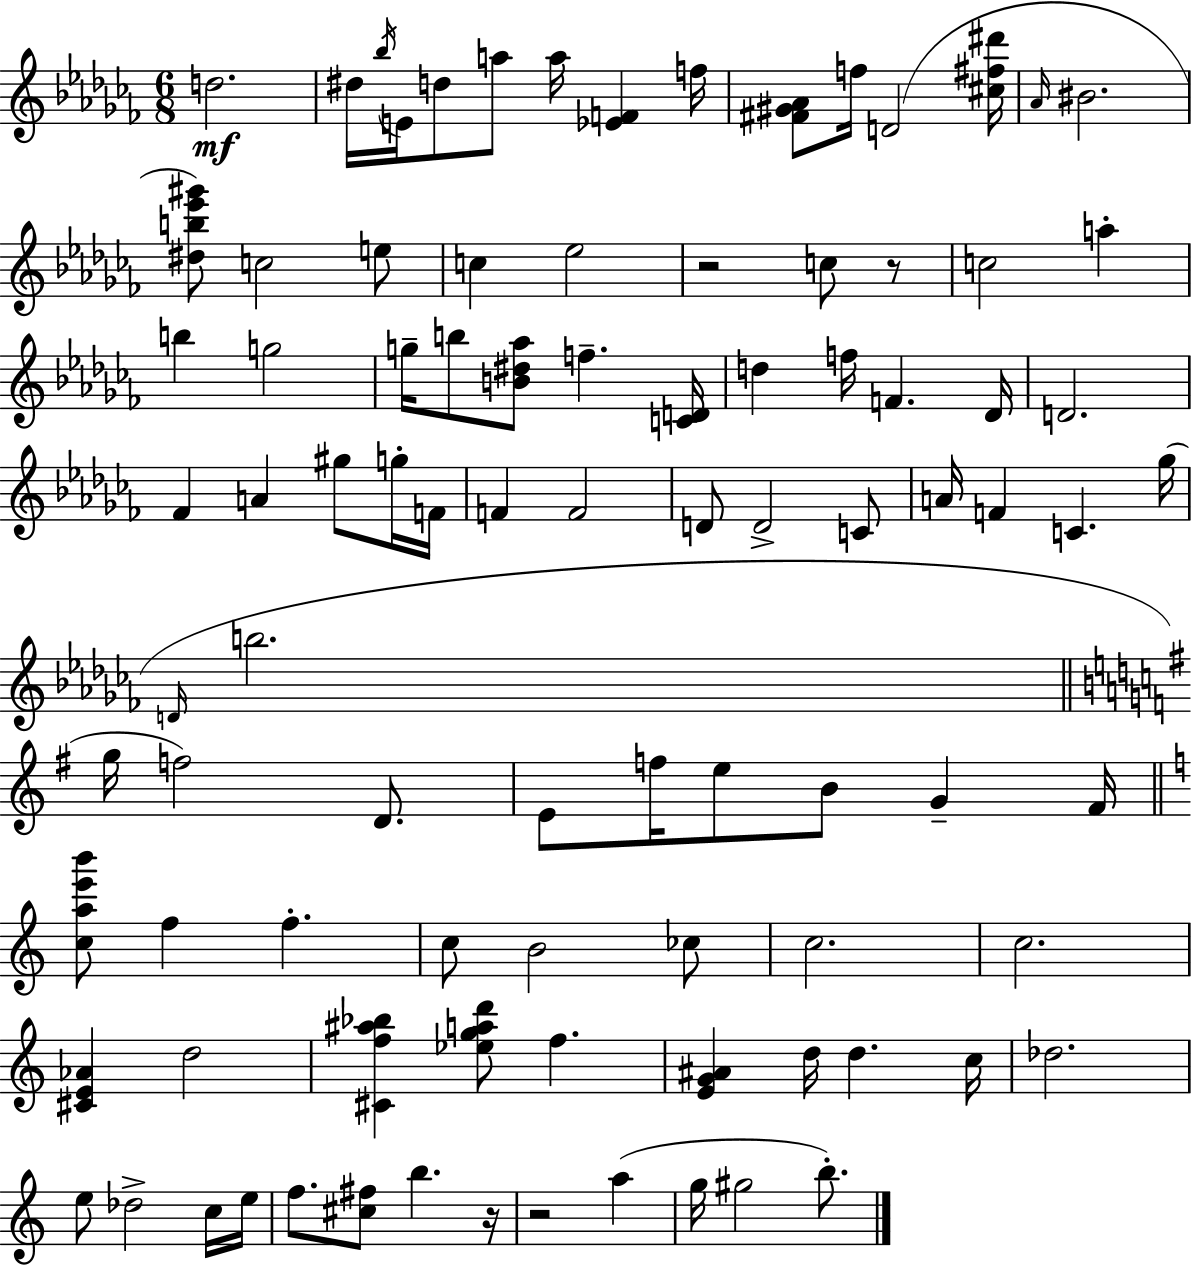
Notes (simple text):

D5/h. D#5/s {Bb5/s} E4/s D5/e A5/e A5/s [Eb4,F4]/q F5/s [F#4,G#4,Ab4]/e F5/s D4/h [C#5,F#5,D#6]/s {Ab4/s} B#4/h. [D#5,B5,Eb6,G#6]/e C5/h E5/e C5/q Eb5/h R/h C5/e R/e C5/h A5/q B5/q G5/h G5/s B5/e [B4,D#5,Ab5]/e F5/q. [C4,D4]/s D5/q F5/s F4/q. Db4/s D4/h. Fb4/q A4/q G#5/e G5/s F4/s F4/q F4/h D4/e D4/h C4/e A4/s F4/q C4/q. Gb5/s {D4/s} B5/h. G5/s F5/h D4/e. E4/e F5/s E5/e B4/e G4/q F#4/s [C5,A5,E6,B6]/e F5/q F5/q. C5/e B4/h Cb5/e C5/h. C5/h. [C#4,E4,Ab4]/q D5/h [C#4,F5,A#5,Bb5]/q [Eb5,G5,A5,D6]/e F5/q. [E4,G4,A#4]/q D5/s D5/q. C5/s Db5/h. E5/e Db5/h C5/s E5/s F5/e. [C#5,F#5]/e B5/q. R/s R/h A5/q G5/s G#5/h B5/e.